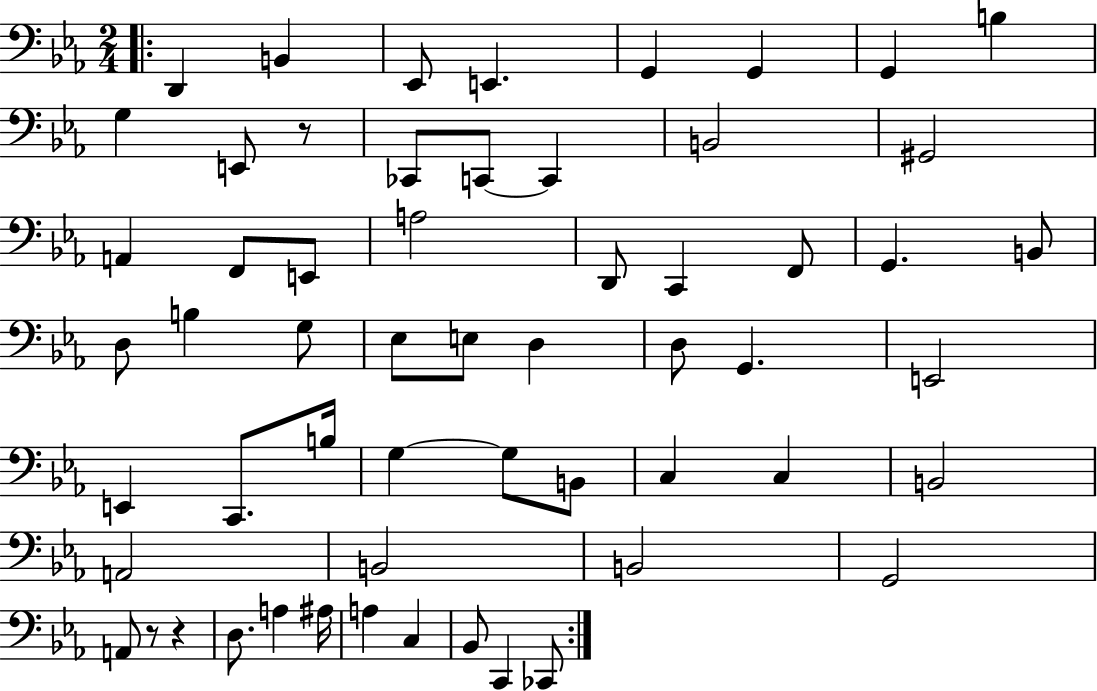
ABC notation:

X:1
T:
M:2/4
L:1/8
K:Eb clef=bass
|: D,,2 =B,,2 | E,, =E,,3 | G,,2 G,,2 | G,,2 =B,2 |
G,2 =E,, z | _C,, =C,,- =C,,2 | =B,,4 | ^G,,4 |
=A,,2 F,, =E,, | =A,4 | D,, C,,2 F,, | G,,3 =B,, |
D, =B,2 G, | E, =E, D,2 | D, G,,3 | =E,,4 |
=E,,2 C,,3/2 =B,/2 | G,2- G, =B,, | C,2 C,2 | =B,,4 |
=A,,4 | =B,,4 | =B,,4 | G,,4 |
=A,, z z2 | D,3/2 =A,2 ^A,/2 | =A,2 C,2 | B,, C,,2 _C,, :|